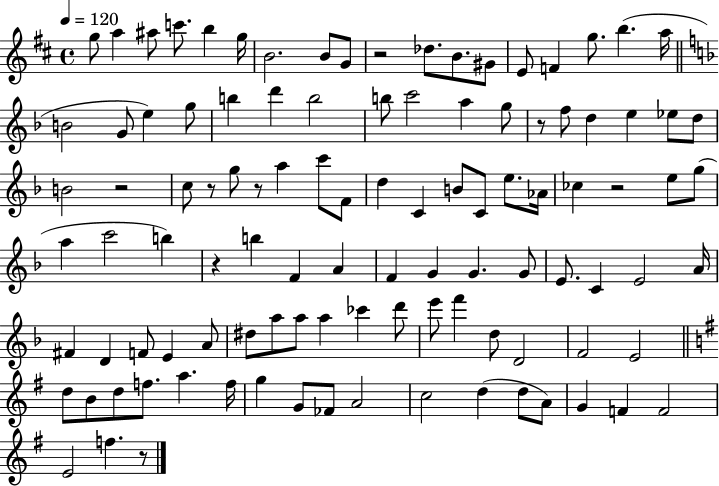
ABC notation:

X:1
T:
M:C
L:1/8
Q:1/4=120
K:D
g a2 ^a =c'3/2 b2 g/2 | B6 B G | z4 _d3/2 B3/2 ^G | E =F2 g3/2 (b3 a/2 ||
K:F
=B4 G e2) g | =b2 d'2 =b4 | =b c'4 a2 g | z f d2 e2 _e d |
=B4 z4 | c z g z a2 c' F | d2 C2 =B C e3/2 _A/2 | _c2 z4 e (g |
a2 c'4 =b2) | z2 =b2 F2 A2 | F2 G2 G3 G | E3/2 C2 E4 A/2 |
^F2 D2 =F E2 A | ^d a a a2 _c'2 =d' | e' f'2 d D4 | F4 E4 ||
K:Em
d B d =f3/2 a3 =f/2 | g2 G _F A4 | c4 (d2 d A) | G2 =F2 =F4 |
E4 =f3 z |]